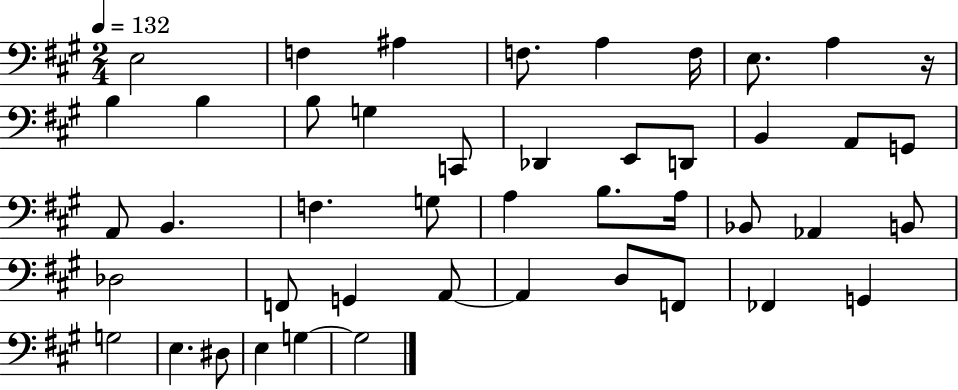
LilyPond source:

{
  \clef bass
  \numericTimeSignature
  \time 2/4
  \key a \major
  \tempo 4 = 132
  e2 | f4 ais4 | f8. a4 f16 | e8. a4 r16 | \break b4 b4 | b8 g4 c,8 | des,4 e,8 d,8 | b,4 a,8 g,8 | \break a,8 b,4. | f4. g8 | a4 b8. a16 | bes,8 aes,4 b,8 | \break des2 | f,8 g,4 a,8~ | a,4 d8 f,8 | fes,4 g,4 | \break g2 | e4. dis8 | e4 g4~ | g2 | \break \bar "|."
}